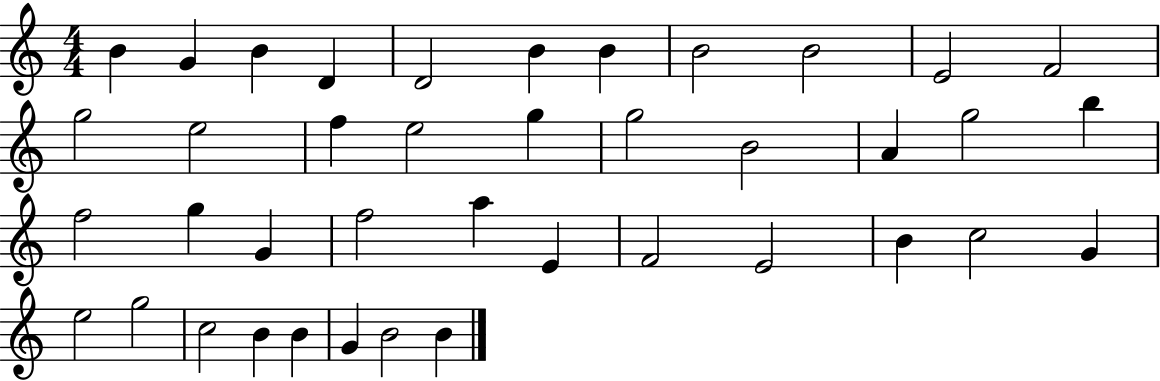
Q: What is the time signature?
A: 4/4